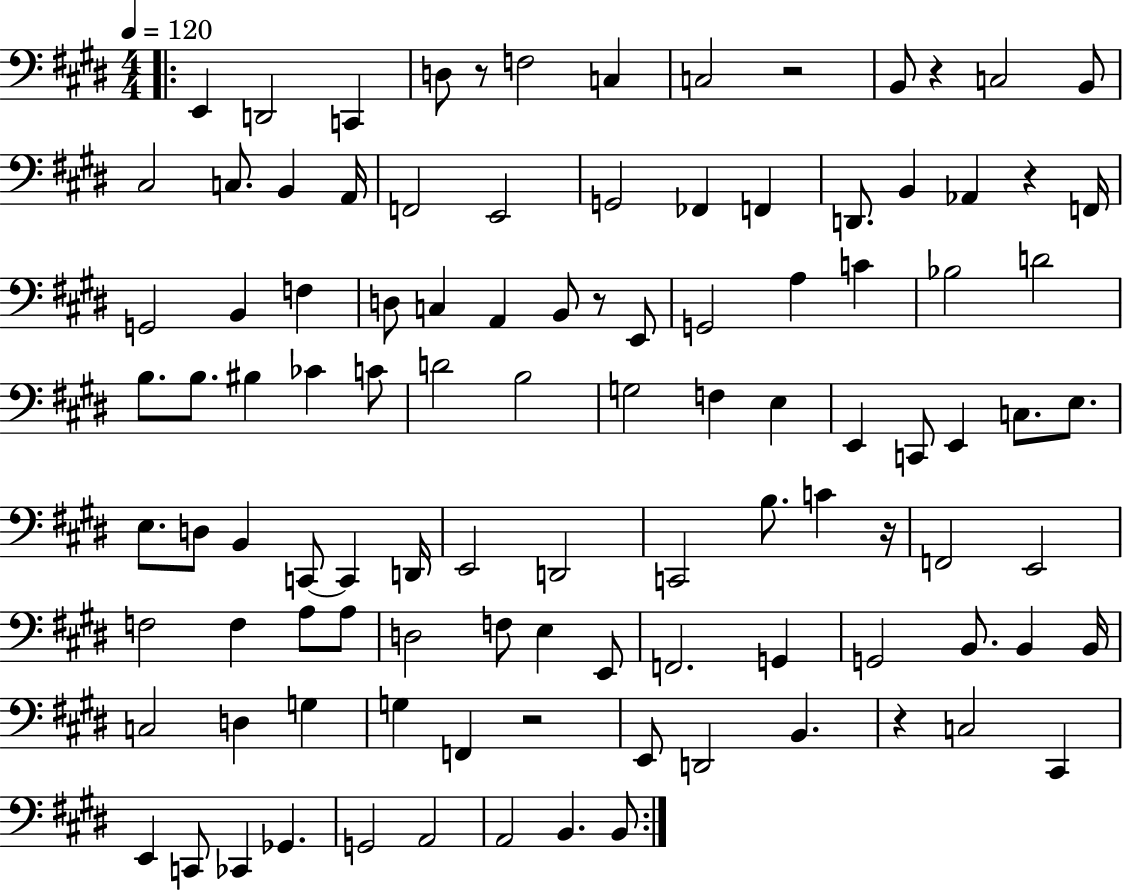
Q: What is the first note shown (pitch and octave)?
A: E2